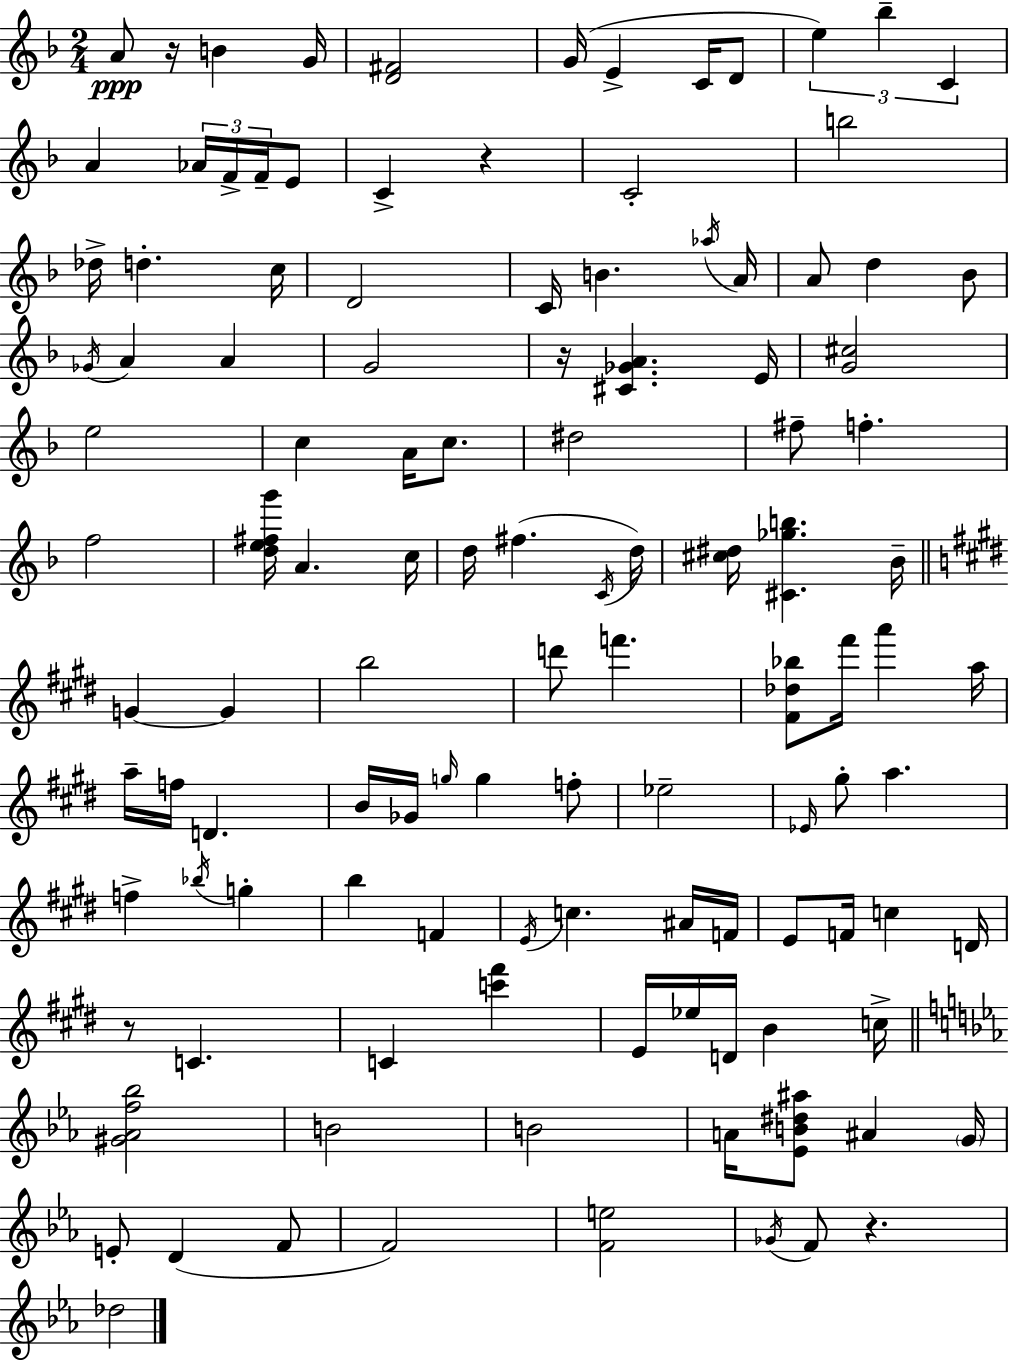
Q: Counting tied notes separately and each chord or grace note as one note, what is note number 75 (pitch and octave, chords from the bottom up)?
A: G#5